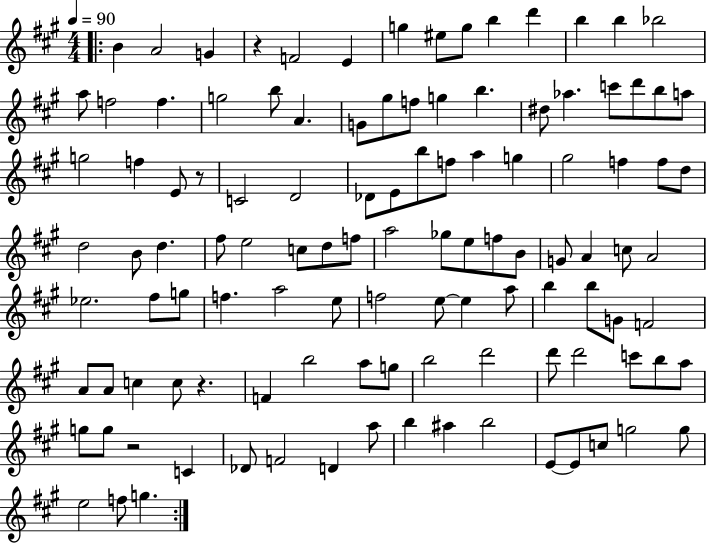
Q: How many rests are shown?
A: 4